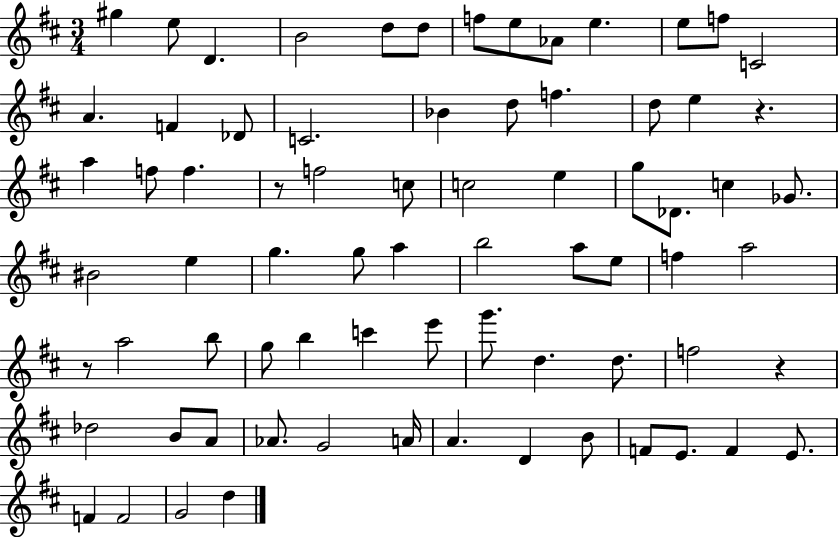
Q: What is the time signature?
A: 3/4